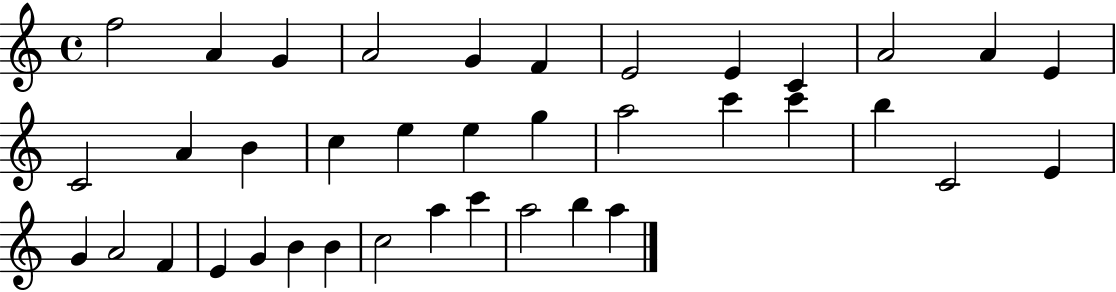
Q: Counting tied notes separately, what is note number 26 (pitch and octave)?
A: G4